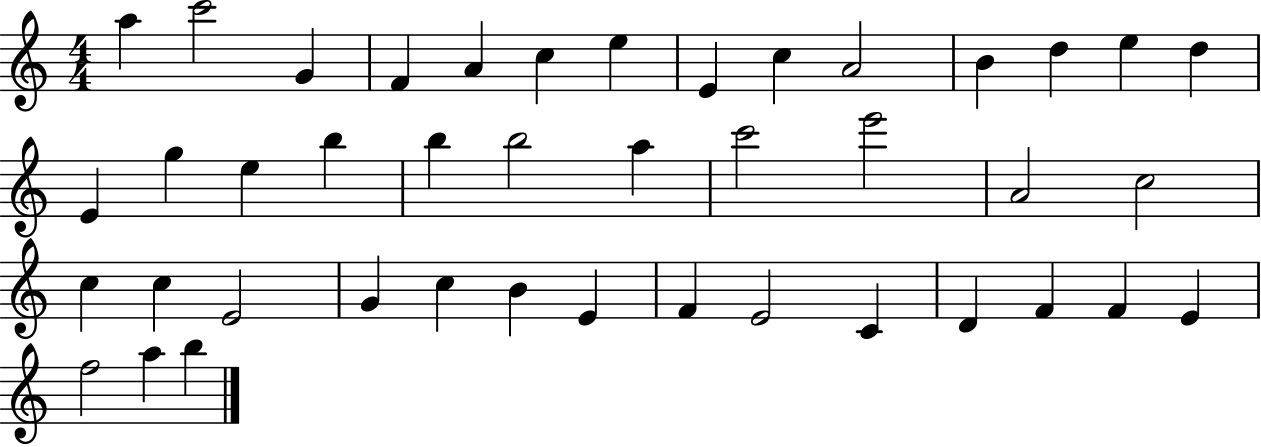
X:1
T:
M:4/4
L:1/8
K:C
a2 c'4 G2 | F2 A2 c2 e2 | E2 c2 A4 | B2 d2 e2 d2 |
E2 g2 e2 b2 | b2 b4 a2 | c'4 e'4 | A4 c4 |
c2 c2 E4 | G2 c2 B2 E2 | F2 E4 C2 | D2 F2 F2 E2 |
f4 a2 b2 |]